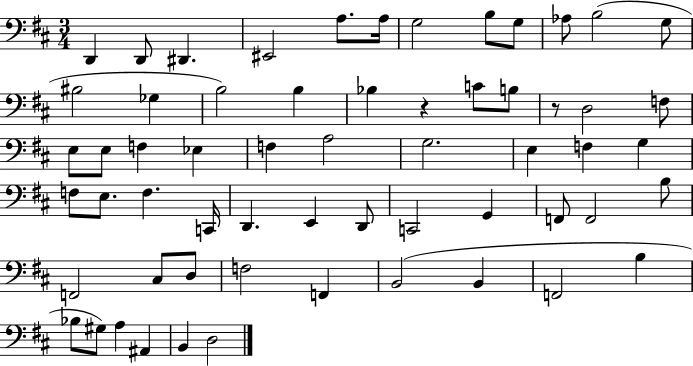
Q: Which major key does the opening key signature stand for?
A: D major